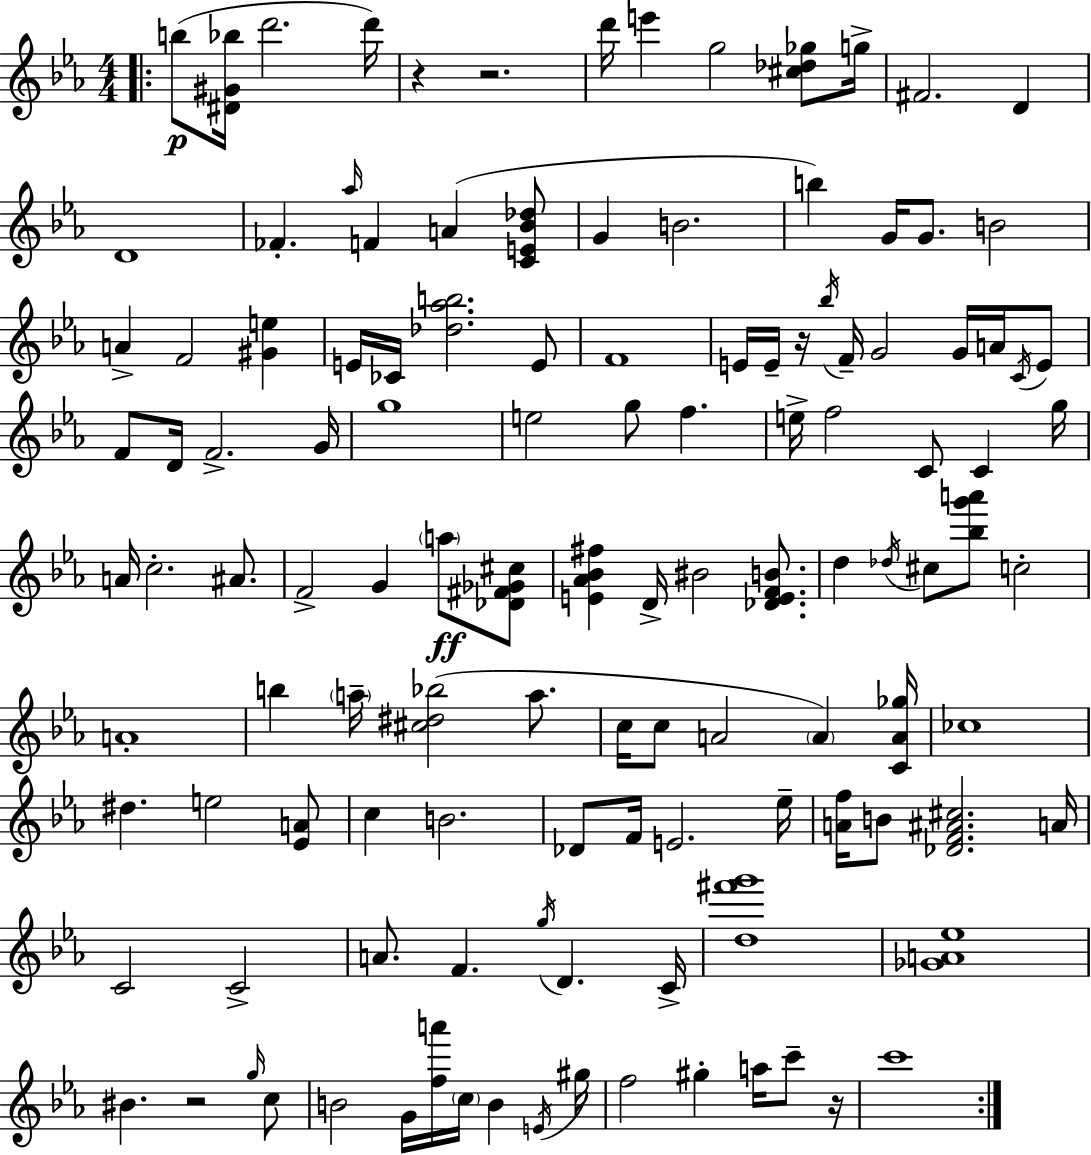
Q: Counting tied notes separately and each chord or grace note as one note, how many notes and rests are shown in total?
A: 122